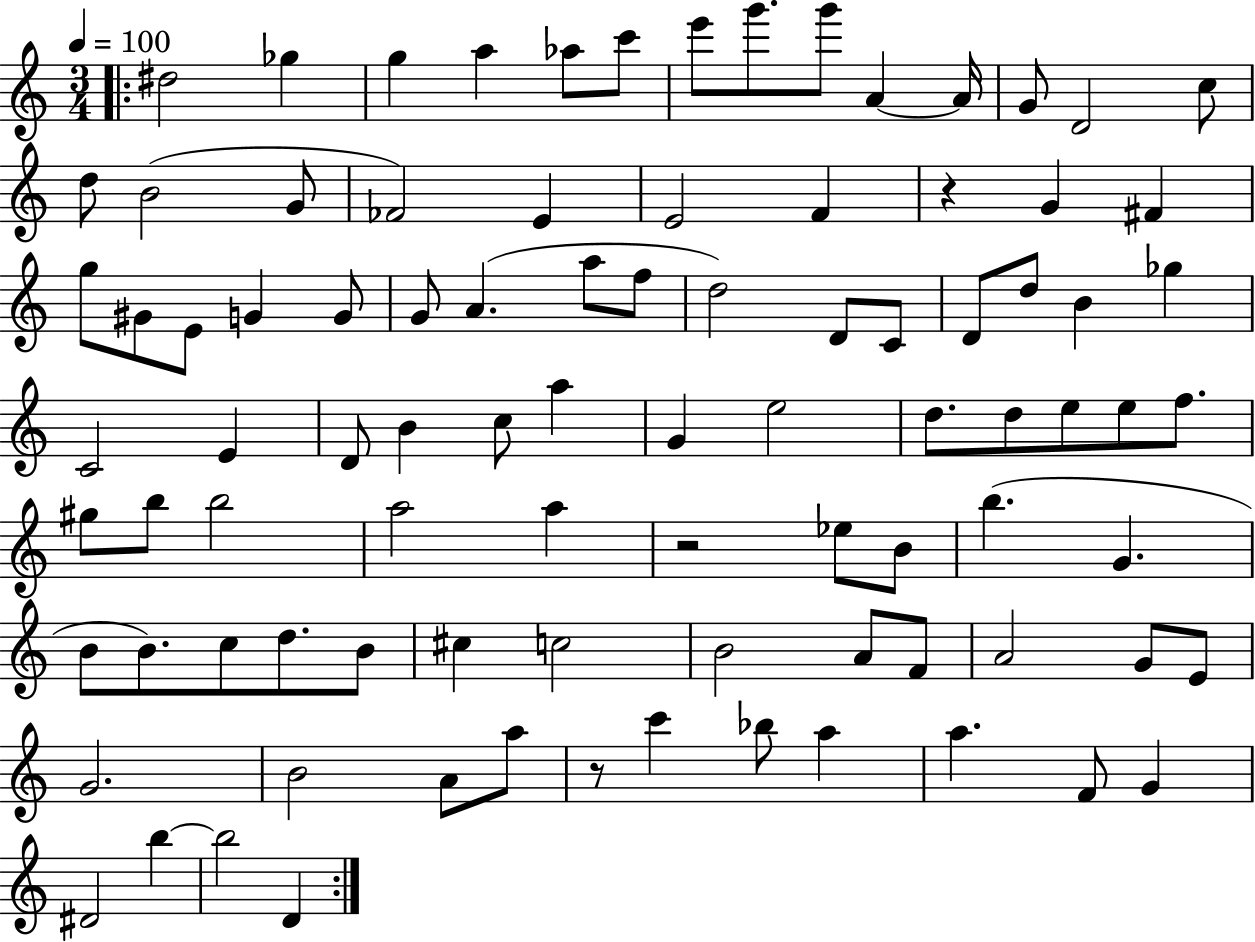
{
  \clef treble
  \numericTimeSignature
  \time 3/4
  \key c \major
  \tempo 4 = 100
  \repeat volta 2 { \bar ".|:" dis''2 ges''4 | g''4 a''4 aes''8 c'''8 | e'''8 g'''8. g'''8 a'4~ a'16 | g'8 d'2 c''8 | \break d''8 b'2( g'8 | fes'2) e'4 | e'2 f'4 | r4 g'4 fis'4 | \break g''8 gis'8 e'8 g'4 g'8 | g'8 a'4.( a''8 f''8 | d''2) d'8 c'8 | d'8 d''8 b'4 ges''4 | \break c'2 e'4 | d'8 b'4 c''8 a''4 | g'4 e''2 | d''8. d''8 e''8 e''8 f''8. | \break gis''8 b''8 b''2 | a''2 a''4 | r2 ees''8 b'8 | b''4.( g'4. | \break b'8 b'8.) c''8 d''8. b'8 | cis''4 c''2 | b'2 a'8 f'8 | a'2 g'8 e'8 | \break g'2. | b'2 a'8 a''8 | r8 c'''4 bes''8 a''4 | a''4. f'8 g'4 | \break dis'2 b''4~ | b''2 d'4 | }
}